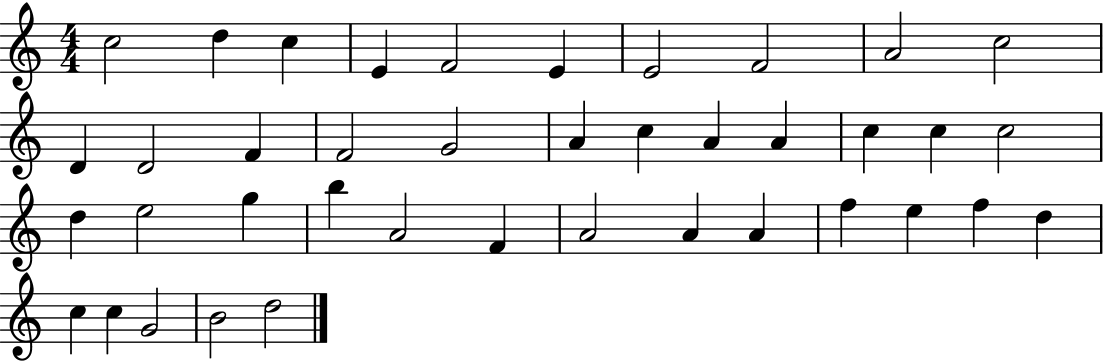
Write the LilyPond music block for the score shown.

{
  \clef treble
  \numericTimeSignature
  \time 4/4
  \key c \major
  c''2 d''4 c''4 | e'4 f'2 e'4 | e'2 f'2 | a'2 c''2 | \break d'4 d'2 f'4 | f'2 g'2 | a'4 c''4 a'4 a'4 | c''4 c''4 c''2 | \break d''4 e''2 g''4 | b''4 a'2 f'4 | a'2 a'4 a'4 | f''4 e''4 f''4 d''4 | \break c''4 c''4 g'2 | b'2 d''2 | \bar "|."
}